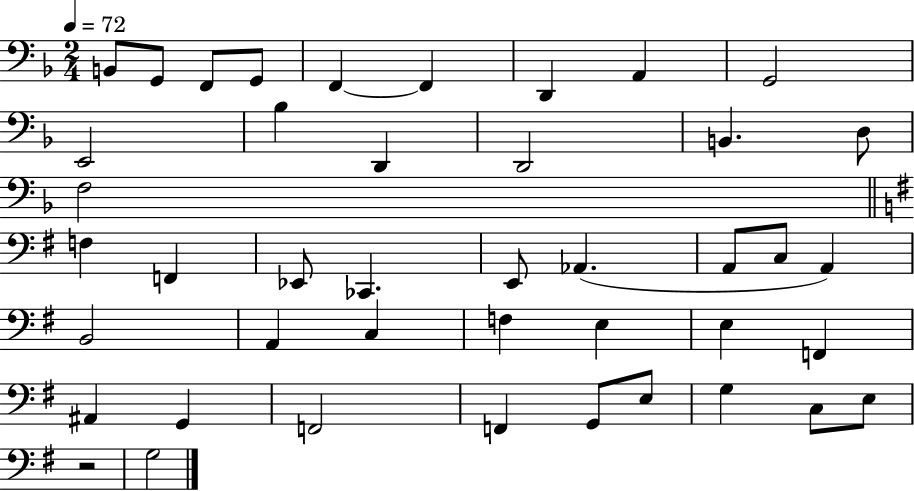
B2/e G2/e F2/e G2/e F2/q F2/q D2/q A2/q G2/h E2/h Bb3/q D2/q D2/h B2/q. D3/e F3/h F3/q F2/q Eb2/e Cb2/q. E2/e Ab2/q. A2/e C3/e A2/q B2/h A2/q C3/q F3/q E3/q E3/q F2/q A#2/q G2/q F2/h F2/q G2/e E3/e G3/q C3/e E3/e R/h G3/h